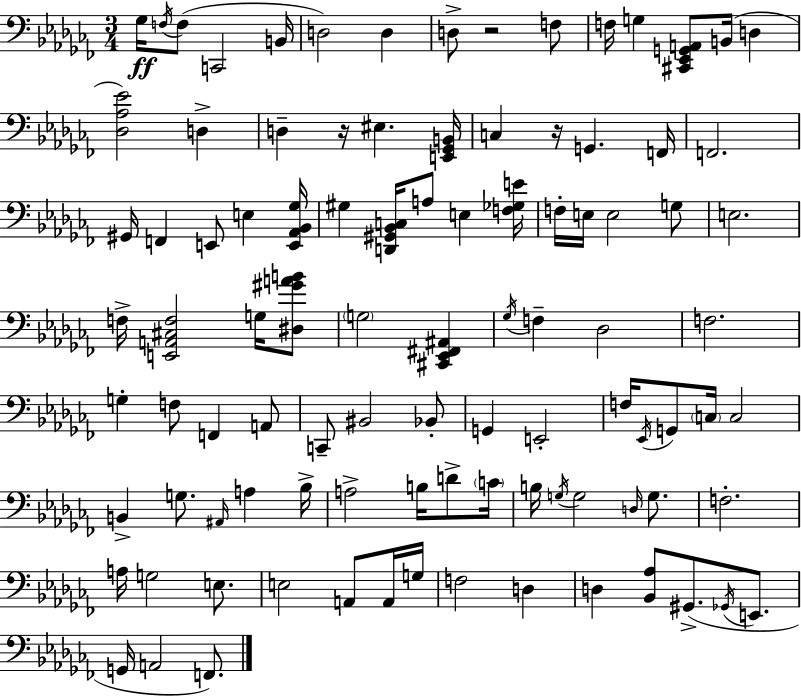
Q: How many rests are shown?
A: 3